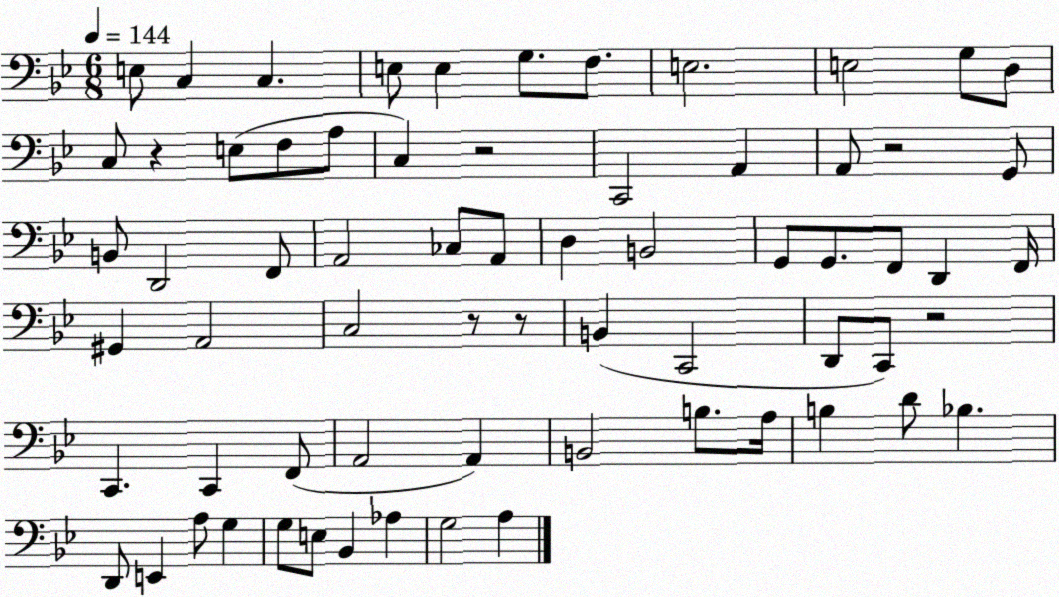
X:1
T:
M:6/8
L:1/8
Q:1/4=144
K:Bb clef=bass
=E, C,2 C,3 | =E, =E,2 G,3/2 F,3/2 | =E,6 | =E,4 G, D, |
C, z2 (=E, F, A, | C,2) z4 | C,,4 A,,2 | A,, z4 G,, |
=B,, D,,4 F,, | A,,4 _C, A,, | D,2 =B,,4 | G,, G,,3/2 F,, D,,2 F,,/2 |
^G,,2 A,,4 | C,4 z z | (=B,,2 C,,4 | D,, C,,) z4 |
C,,3 C,,2 (F,, | A,,4 A,,2) | =B,,4 =B,3/2 A,/2 | =B,2 D _B,3 |
D,, =E,,2 A, G,2 | G, =E, B,,2 _A,2 | G,4 A,2 |]